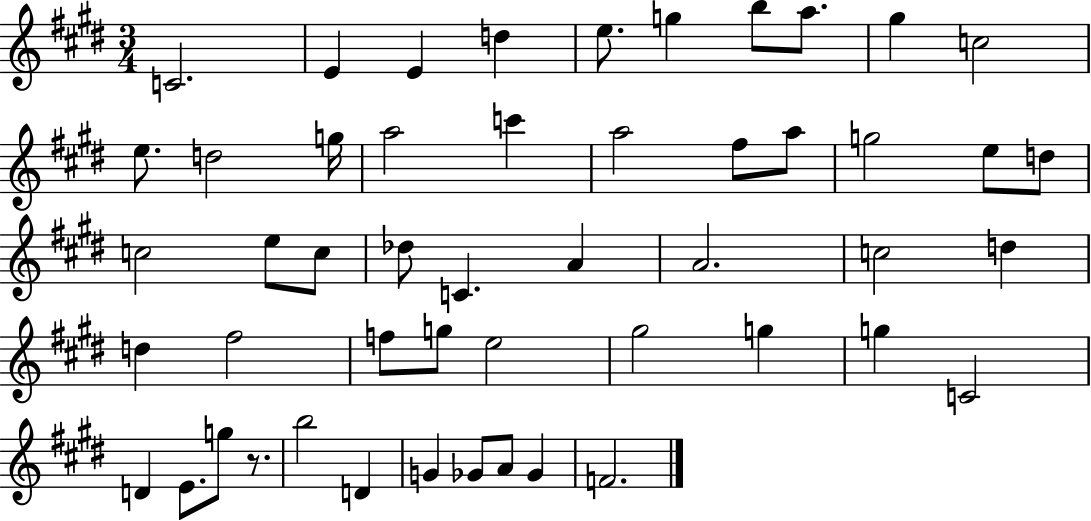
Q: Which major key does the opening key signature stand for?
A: E major